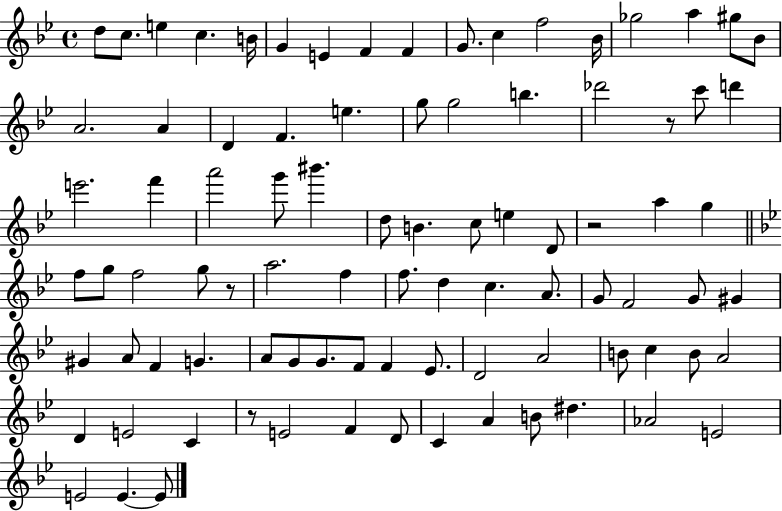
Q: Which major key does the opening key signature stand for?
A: Bb major